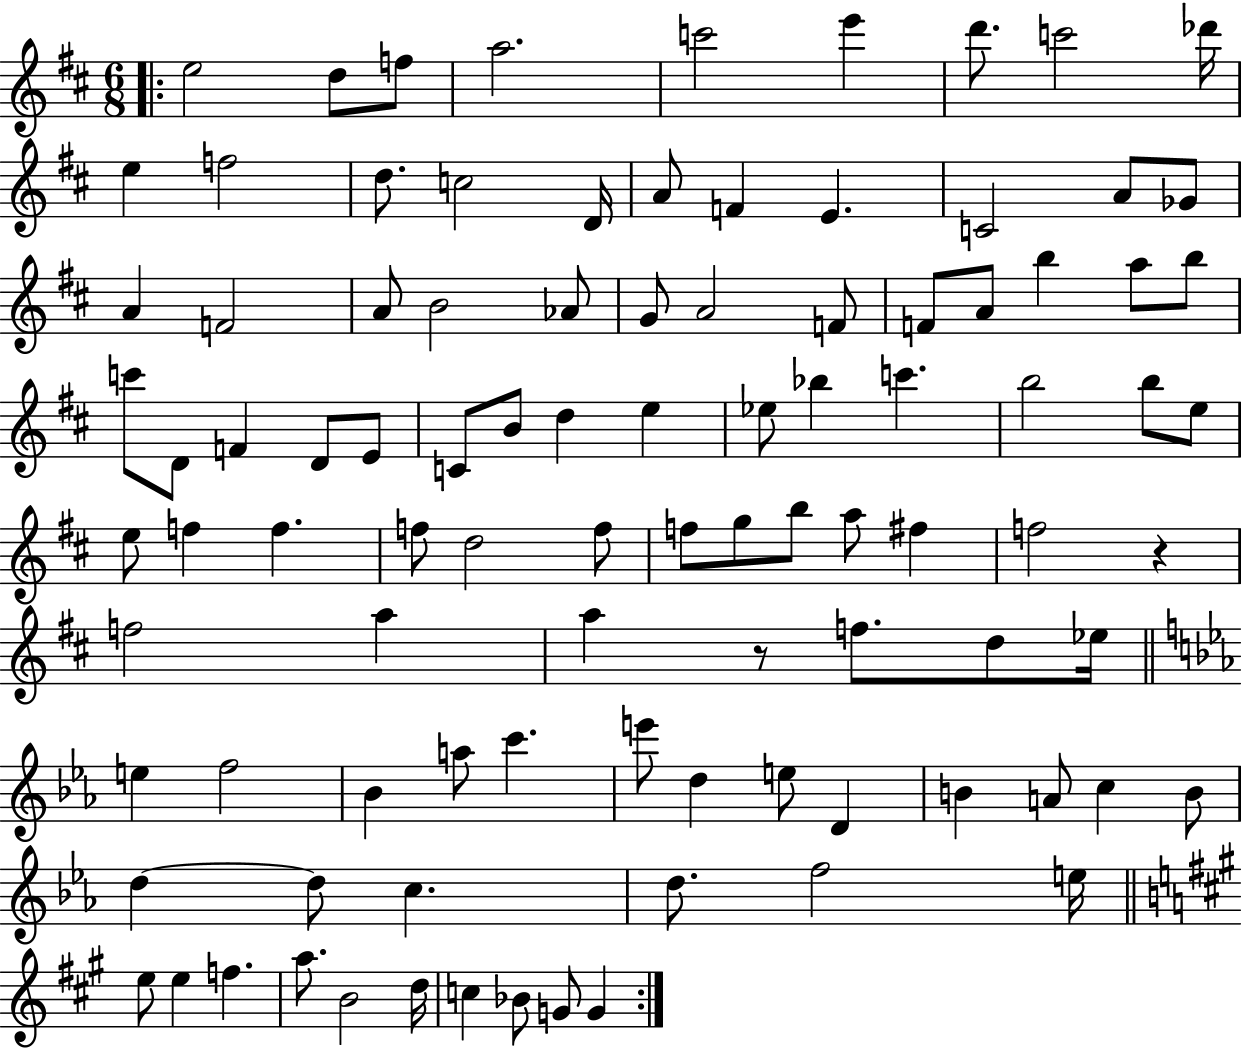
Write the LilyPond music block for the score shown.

{
  \clef treble
  \numericTimeSignature
  \time 6/8
  \key d \major
  \repeat volta 2 { \bar ".|:" e''2 d''8 f''8 | a''2. | c'''2 e'''4 | d'''8. c'''2 des'''16 | \break e''4 f''2 | d''8. c''2 d'16 | a'8 f'4 e'4. | c'2 a'8 ges'8 | \break a'4 f'2 | a'8 b'2 aes'8 | g'8 a'2 f'8 | f'8 a'8 b''4 a''8 b''8 | \break c'''8 d'8 f'4 d'8 e'8 | c'8 b'8 d''4 e''4 | ees''8 bes''4 c'''4. | b''2 b''8 e''8 | \break e''8 f''4 f''4. | f''8 d''2 f''8 | f''8 g''8 b''8 a''8 fis''4 | f''2 r4 | \break f''2 a''4 | a''4 r8 f''8. d''8 ees''16 | \bar "||" \break \key ees \major e''4 f''2 | bes'4 a''8 c'''4. | e'''8 d''4 e''8 d'4 | b'4 a'8 c''4 b'8 | \break d''4~ d''8 c''4. | d''8. f''2 e''16 | \bar "||" \break \key a \major e''8 e''4 f''4. | a''8. b'2 d''16 | c''4 bes'8 g'8 g'4 | }
}